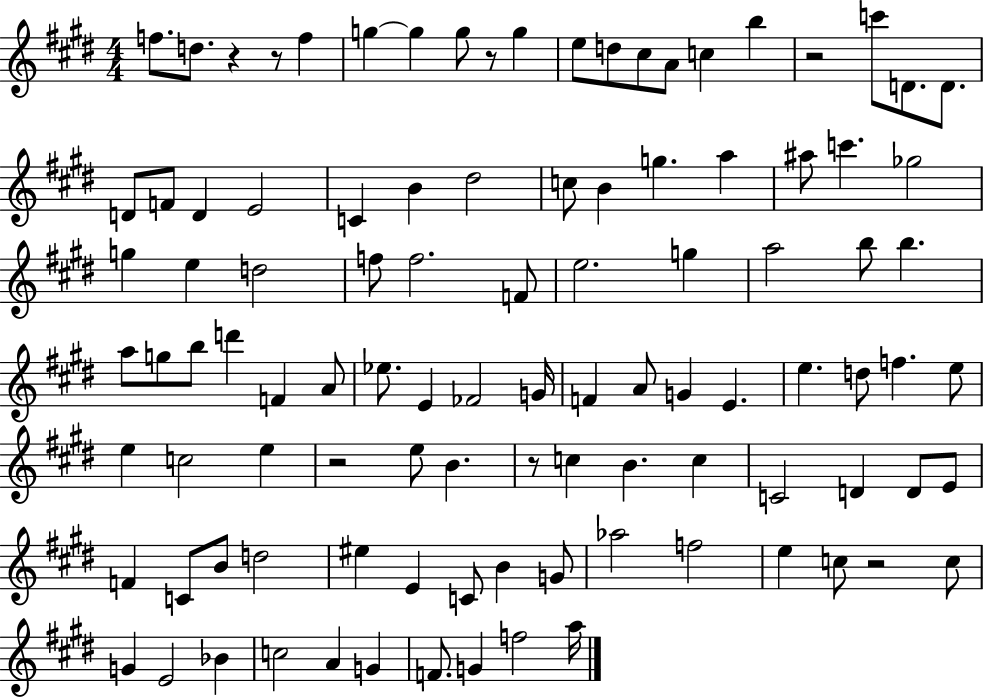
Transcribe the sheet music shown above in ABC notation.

X:1
T:
M:4/4
L:1/8
K:E
=f3/2 =d3/2 z2 z =f2 | =g2- =g2 =g z =g2 | e =d c A =c2 b2 | z4 =c' =D3/2 =D3/2 |
=D =F =D2 E4 | =C2 B2 d4 | =c B2 =g3 a2 | ^a =c'3 _g4 |
=g2 e2 =d4 | =f =f6 =F | e6 =g2 | a4 b b3 |
a =g b =d'2 =F2 A | _e3/2 =E2 _F4 =G/2 | =F2 A =G2 E3 | e3 =d =f3 e |
e2 =c4 e2 | z4 e B3 | z =c2 B3 =c2 | =C4 =D2 =D E |
=F2 =C B =d4 | ^e2 =E2 =C B2 =G | _a4 =f4 | e2 =c z4 =c |
=G2 E4 _B2 | =c4 A2 =G2 | =F3/2 =G2 =f4 a/2 |]